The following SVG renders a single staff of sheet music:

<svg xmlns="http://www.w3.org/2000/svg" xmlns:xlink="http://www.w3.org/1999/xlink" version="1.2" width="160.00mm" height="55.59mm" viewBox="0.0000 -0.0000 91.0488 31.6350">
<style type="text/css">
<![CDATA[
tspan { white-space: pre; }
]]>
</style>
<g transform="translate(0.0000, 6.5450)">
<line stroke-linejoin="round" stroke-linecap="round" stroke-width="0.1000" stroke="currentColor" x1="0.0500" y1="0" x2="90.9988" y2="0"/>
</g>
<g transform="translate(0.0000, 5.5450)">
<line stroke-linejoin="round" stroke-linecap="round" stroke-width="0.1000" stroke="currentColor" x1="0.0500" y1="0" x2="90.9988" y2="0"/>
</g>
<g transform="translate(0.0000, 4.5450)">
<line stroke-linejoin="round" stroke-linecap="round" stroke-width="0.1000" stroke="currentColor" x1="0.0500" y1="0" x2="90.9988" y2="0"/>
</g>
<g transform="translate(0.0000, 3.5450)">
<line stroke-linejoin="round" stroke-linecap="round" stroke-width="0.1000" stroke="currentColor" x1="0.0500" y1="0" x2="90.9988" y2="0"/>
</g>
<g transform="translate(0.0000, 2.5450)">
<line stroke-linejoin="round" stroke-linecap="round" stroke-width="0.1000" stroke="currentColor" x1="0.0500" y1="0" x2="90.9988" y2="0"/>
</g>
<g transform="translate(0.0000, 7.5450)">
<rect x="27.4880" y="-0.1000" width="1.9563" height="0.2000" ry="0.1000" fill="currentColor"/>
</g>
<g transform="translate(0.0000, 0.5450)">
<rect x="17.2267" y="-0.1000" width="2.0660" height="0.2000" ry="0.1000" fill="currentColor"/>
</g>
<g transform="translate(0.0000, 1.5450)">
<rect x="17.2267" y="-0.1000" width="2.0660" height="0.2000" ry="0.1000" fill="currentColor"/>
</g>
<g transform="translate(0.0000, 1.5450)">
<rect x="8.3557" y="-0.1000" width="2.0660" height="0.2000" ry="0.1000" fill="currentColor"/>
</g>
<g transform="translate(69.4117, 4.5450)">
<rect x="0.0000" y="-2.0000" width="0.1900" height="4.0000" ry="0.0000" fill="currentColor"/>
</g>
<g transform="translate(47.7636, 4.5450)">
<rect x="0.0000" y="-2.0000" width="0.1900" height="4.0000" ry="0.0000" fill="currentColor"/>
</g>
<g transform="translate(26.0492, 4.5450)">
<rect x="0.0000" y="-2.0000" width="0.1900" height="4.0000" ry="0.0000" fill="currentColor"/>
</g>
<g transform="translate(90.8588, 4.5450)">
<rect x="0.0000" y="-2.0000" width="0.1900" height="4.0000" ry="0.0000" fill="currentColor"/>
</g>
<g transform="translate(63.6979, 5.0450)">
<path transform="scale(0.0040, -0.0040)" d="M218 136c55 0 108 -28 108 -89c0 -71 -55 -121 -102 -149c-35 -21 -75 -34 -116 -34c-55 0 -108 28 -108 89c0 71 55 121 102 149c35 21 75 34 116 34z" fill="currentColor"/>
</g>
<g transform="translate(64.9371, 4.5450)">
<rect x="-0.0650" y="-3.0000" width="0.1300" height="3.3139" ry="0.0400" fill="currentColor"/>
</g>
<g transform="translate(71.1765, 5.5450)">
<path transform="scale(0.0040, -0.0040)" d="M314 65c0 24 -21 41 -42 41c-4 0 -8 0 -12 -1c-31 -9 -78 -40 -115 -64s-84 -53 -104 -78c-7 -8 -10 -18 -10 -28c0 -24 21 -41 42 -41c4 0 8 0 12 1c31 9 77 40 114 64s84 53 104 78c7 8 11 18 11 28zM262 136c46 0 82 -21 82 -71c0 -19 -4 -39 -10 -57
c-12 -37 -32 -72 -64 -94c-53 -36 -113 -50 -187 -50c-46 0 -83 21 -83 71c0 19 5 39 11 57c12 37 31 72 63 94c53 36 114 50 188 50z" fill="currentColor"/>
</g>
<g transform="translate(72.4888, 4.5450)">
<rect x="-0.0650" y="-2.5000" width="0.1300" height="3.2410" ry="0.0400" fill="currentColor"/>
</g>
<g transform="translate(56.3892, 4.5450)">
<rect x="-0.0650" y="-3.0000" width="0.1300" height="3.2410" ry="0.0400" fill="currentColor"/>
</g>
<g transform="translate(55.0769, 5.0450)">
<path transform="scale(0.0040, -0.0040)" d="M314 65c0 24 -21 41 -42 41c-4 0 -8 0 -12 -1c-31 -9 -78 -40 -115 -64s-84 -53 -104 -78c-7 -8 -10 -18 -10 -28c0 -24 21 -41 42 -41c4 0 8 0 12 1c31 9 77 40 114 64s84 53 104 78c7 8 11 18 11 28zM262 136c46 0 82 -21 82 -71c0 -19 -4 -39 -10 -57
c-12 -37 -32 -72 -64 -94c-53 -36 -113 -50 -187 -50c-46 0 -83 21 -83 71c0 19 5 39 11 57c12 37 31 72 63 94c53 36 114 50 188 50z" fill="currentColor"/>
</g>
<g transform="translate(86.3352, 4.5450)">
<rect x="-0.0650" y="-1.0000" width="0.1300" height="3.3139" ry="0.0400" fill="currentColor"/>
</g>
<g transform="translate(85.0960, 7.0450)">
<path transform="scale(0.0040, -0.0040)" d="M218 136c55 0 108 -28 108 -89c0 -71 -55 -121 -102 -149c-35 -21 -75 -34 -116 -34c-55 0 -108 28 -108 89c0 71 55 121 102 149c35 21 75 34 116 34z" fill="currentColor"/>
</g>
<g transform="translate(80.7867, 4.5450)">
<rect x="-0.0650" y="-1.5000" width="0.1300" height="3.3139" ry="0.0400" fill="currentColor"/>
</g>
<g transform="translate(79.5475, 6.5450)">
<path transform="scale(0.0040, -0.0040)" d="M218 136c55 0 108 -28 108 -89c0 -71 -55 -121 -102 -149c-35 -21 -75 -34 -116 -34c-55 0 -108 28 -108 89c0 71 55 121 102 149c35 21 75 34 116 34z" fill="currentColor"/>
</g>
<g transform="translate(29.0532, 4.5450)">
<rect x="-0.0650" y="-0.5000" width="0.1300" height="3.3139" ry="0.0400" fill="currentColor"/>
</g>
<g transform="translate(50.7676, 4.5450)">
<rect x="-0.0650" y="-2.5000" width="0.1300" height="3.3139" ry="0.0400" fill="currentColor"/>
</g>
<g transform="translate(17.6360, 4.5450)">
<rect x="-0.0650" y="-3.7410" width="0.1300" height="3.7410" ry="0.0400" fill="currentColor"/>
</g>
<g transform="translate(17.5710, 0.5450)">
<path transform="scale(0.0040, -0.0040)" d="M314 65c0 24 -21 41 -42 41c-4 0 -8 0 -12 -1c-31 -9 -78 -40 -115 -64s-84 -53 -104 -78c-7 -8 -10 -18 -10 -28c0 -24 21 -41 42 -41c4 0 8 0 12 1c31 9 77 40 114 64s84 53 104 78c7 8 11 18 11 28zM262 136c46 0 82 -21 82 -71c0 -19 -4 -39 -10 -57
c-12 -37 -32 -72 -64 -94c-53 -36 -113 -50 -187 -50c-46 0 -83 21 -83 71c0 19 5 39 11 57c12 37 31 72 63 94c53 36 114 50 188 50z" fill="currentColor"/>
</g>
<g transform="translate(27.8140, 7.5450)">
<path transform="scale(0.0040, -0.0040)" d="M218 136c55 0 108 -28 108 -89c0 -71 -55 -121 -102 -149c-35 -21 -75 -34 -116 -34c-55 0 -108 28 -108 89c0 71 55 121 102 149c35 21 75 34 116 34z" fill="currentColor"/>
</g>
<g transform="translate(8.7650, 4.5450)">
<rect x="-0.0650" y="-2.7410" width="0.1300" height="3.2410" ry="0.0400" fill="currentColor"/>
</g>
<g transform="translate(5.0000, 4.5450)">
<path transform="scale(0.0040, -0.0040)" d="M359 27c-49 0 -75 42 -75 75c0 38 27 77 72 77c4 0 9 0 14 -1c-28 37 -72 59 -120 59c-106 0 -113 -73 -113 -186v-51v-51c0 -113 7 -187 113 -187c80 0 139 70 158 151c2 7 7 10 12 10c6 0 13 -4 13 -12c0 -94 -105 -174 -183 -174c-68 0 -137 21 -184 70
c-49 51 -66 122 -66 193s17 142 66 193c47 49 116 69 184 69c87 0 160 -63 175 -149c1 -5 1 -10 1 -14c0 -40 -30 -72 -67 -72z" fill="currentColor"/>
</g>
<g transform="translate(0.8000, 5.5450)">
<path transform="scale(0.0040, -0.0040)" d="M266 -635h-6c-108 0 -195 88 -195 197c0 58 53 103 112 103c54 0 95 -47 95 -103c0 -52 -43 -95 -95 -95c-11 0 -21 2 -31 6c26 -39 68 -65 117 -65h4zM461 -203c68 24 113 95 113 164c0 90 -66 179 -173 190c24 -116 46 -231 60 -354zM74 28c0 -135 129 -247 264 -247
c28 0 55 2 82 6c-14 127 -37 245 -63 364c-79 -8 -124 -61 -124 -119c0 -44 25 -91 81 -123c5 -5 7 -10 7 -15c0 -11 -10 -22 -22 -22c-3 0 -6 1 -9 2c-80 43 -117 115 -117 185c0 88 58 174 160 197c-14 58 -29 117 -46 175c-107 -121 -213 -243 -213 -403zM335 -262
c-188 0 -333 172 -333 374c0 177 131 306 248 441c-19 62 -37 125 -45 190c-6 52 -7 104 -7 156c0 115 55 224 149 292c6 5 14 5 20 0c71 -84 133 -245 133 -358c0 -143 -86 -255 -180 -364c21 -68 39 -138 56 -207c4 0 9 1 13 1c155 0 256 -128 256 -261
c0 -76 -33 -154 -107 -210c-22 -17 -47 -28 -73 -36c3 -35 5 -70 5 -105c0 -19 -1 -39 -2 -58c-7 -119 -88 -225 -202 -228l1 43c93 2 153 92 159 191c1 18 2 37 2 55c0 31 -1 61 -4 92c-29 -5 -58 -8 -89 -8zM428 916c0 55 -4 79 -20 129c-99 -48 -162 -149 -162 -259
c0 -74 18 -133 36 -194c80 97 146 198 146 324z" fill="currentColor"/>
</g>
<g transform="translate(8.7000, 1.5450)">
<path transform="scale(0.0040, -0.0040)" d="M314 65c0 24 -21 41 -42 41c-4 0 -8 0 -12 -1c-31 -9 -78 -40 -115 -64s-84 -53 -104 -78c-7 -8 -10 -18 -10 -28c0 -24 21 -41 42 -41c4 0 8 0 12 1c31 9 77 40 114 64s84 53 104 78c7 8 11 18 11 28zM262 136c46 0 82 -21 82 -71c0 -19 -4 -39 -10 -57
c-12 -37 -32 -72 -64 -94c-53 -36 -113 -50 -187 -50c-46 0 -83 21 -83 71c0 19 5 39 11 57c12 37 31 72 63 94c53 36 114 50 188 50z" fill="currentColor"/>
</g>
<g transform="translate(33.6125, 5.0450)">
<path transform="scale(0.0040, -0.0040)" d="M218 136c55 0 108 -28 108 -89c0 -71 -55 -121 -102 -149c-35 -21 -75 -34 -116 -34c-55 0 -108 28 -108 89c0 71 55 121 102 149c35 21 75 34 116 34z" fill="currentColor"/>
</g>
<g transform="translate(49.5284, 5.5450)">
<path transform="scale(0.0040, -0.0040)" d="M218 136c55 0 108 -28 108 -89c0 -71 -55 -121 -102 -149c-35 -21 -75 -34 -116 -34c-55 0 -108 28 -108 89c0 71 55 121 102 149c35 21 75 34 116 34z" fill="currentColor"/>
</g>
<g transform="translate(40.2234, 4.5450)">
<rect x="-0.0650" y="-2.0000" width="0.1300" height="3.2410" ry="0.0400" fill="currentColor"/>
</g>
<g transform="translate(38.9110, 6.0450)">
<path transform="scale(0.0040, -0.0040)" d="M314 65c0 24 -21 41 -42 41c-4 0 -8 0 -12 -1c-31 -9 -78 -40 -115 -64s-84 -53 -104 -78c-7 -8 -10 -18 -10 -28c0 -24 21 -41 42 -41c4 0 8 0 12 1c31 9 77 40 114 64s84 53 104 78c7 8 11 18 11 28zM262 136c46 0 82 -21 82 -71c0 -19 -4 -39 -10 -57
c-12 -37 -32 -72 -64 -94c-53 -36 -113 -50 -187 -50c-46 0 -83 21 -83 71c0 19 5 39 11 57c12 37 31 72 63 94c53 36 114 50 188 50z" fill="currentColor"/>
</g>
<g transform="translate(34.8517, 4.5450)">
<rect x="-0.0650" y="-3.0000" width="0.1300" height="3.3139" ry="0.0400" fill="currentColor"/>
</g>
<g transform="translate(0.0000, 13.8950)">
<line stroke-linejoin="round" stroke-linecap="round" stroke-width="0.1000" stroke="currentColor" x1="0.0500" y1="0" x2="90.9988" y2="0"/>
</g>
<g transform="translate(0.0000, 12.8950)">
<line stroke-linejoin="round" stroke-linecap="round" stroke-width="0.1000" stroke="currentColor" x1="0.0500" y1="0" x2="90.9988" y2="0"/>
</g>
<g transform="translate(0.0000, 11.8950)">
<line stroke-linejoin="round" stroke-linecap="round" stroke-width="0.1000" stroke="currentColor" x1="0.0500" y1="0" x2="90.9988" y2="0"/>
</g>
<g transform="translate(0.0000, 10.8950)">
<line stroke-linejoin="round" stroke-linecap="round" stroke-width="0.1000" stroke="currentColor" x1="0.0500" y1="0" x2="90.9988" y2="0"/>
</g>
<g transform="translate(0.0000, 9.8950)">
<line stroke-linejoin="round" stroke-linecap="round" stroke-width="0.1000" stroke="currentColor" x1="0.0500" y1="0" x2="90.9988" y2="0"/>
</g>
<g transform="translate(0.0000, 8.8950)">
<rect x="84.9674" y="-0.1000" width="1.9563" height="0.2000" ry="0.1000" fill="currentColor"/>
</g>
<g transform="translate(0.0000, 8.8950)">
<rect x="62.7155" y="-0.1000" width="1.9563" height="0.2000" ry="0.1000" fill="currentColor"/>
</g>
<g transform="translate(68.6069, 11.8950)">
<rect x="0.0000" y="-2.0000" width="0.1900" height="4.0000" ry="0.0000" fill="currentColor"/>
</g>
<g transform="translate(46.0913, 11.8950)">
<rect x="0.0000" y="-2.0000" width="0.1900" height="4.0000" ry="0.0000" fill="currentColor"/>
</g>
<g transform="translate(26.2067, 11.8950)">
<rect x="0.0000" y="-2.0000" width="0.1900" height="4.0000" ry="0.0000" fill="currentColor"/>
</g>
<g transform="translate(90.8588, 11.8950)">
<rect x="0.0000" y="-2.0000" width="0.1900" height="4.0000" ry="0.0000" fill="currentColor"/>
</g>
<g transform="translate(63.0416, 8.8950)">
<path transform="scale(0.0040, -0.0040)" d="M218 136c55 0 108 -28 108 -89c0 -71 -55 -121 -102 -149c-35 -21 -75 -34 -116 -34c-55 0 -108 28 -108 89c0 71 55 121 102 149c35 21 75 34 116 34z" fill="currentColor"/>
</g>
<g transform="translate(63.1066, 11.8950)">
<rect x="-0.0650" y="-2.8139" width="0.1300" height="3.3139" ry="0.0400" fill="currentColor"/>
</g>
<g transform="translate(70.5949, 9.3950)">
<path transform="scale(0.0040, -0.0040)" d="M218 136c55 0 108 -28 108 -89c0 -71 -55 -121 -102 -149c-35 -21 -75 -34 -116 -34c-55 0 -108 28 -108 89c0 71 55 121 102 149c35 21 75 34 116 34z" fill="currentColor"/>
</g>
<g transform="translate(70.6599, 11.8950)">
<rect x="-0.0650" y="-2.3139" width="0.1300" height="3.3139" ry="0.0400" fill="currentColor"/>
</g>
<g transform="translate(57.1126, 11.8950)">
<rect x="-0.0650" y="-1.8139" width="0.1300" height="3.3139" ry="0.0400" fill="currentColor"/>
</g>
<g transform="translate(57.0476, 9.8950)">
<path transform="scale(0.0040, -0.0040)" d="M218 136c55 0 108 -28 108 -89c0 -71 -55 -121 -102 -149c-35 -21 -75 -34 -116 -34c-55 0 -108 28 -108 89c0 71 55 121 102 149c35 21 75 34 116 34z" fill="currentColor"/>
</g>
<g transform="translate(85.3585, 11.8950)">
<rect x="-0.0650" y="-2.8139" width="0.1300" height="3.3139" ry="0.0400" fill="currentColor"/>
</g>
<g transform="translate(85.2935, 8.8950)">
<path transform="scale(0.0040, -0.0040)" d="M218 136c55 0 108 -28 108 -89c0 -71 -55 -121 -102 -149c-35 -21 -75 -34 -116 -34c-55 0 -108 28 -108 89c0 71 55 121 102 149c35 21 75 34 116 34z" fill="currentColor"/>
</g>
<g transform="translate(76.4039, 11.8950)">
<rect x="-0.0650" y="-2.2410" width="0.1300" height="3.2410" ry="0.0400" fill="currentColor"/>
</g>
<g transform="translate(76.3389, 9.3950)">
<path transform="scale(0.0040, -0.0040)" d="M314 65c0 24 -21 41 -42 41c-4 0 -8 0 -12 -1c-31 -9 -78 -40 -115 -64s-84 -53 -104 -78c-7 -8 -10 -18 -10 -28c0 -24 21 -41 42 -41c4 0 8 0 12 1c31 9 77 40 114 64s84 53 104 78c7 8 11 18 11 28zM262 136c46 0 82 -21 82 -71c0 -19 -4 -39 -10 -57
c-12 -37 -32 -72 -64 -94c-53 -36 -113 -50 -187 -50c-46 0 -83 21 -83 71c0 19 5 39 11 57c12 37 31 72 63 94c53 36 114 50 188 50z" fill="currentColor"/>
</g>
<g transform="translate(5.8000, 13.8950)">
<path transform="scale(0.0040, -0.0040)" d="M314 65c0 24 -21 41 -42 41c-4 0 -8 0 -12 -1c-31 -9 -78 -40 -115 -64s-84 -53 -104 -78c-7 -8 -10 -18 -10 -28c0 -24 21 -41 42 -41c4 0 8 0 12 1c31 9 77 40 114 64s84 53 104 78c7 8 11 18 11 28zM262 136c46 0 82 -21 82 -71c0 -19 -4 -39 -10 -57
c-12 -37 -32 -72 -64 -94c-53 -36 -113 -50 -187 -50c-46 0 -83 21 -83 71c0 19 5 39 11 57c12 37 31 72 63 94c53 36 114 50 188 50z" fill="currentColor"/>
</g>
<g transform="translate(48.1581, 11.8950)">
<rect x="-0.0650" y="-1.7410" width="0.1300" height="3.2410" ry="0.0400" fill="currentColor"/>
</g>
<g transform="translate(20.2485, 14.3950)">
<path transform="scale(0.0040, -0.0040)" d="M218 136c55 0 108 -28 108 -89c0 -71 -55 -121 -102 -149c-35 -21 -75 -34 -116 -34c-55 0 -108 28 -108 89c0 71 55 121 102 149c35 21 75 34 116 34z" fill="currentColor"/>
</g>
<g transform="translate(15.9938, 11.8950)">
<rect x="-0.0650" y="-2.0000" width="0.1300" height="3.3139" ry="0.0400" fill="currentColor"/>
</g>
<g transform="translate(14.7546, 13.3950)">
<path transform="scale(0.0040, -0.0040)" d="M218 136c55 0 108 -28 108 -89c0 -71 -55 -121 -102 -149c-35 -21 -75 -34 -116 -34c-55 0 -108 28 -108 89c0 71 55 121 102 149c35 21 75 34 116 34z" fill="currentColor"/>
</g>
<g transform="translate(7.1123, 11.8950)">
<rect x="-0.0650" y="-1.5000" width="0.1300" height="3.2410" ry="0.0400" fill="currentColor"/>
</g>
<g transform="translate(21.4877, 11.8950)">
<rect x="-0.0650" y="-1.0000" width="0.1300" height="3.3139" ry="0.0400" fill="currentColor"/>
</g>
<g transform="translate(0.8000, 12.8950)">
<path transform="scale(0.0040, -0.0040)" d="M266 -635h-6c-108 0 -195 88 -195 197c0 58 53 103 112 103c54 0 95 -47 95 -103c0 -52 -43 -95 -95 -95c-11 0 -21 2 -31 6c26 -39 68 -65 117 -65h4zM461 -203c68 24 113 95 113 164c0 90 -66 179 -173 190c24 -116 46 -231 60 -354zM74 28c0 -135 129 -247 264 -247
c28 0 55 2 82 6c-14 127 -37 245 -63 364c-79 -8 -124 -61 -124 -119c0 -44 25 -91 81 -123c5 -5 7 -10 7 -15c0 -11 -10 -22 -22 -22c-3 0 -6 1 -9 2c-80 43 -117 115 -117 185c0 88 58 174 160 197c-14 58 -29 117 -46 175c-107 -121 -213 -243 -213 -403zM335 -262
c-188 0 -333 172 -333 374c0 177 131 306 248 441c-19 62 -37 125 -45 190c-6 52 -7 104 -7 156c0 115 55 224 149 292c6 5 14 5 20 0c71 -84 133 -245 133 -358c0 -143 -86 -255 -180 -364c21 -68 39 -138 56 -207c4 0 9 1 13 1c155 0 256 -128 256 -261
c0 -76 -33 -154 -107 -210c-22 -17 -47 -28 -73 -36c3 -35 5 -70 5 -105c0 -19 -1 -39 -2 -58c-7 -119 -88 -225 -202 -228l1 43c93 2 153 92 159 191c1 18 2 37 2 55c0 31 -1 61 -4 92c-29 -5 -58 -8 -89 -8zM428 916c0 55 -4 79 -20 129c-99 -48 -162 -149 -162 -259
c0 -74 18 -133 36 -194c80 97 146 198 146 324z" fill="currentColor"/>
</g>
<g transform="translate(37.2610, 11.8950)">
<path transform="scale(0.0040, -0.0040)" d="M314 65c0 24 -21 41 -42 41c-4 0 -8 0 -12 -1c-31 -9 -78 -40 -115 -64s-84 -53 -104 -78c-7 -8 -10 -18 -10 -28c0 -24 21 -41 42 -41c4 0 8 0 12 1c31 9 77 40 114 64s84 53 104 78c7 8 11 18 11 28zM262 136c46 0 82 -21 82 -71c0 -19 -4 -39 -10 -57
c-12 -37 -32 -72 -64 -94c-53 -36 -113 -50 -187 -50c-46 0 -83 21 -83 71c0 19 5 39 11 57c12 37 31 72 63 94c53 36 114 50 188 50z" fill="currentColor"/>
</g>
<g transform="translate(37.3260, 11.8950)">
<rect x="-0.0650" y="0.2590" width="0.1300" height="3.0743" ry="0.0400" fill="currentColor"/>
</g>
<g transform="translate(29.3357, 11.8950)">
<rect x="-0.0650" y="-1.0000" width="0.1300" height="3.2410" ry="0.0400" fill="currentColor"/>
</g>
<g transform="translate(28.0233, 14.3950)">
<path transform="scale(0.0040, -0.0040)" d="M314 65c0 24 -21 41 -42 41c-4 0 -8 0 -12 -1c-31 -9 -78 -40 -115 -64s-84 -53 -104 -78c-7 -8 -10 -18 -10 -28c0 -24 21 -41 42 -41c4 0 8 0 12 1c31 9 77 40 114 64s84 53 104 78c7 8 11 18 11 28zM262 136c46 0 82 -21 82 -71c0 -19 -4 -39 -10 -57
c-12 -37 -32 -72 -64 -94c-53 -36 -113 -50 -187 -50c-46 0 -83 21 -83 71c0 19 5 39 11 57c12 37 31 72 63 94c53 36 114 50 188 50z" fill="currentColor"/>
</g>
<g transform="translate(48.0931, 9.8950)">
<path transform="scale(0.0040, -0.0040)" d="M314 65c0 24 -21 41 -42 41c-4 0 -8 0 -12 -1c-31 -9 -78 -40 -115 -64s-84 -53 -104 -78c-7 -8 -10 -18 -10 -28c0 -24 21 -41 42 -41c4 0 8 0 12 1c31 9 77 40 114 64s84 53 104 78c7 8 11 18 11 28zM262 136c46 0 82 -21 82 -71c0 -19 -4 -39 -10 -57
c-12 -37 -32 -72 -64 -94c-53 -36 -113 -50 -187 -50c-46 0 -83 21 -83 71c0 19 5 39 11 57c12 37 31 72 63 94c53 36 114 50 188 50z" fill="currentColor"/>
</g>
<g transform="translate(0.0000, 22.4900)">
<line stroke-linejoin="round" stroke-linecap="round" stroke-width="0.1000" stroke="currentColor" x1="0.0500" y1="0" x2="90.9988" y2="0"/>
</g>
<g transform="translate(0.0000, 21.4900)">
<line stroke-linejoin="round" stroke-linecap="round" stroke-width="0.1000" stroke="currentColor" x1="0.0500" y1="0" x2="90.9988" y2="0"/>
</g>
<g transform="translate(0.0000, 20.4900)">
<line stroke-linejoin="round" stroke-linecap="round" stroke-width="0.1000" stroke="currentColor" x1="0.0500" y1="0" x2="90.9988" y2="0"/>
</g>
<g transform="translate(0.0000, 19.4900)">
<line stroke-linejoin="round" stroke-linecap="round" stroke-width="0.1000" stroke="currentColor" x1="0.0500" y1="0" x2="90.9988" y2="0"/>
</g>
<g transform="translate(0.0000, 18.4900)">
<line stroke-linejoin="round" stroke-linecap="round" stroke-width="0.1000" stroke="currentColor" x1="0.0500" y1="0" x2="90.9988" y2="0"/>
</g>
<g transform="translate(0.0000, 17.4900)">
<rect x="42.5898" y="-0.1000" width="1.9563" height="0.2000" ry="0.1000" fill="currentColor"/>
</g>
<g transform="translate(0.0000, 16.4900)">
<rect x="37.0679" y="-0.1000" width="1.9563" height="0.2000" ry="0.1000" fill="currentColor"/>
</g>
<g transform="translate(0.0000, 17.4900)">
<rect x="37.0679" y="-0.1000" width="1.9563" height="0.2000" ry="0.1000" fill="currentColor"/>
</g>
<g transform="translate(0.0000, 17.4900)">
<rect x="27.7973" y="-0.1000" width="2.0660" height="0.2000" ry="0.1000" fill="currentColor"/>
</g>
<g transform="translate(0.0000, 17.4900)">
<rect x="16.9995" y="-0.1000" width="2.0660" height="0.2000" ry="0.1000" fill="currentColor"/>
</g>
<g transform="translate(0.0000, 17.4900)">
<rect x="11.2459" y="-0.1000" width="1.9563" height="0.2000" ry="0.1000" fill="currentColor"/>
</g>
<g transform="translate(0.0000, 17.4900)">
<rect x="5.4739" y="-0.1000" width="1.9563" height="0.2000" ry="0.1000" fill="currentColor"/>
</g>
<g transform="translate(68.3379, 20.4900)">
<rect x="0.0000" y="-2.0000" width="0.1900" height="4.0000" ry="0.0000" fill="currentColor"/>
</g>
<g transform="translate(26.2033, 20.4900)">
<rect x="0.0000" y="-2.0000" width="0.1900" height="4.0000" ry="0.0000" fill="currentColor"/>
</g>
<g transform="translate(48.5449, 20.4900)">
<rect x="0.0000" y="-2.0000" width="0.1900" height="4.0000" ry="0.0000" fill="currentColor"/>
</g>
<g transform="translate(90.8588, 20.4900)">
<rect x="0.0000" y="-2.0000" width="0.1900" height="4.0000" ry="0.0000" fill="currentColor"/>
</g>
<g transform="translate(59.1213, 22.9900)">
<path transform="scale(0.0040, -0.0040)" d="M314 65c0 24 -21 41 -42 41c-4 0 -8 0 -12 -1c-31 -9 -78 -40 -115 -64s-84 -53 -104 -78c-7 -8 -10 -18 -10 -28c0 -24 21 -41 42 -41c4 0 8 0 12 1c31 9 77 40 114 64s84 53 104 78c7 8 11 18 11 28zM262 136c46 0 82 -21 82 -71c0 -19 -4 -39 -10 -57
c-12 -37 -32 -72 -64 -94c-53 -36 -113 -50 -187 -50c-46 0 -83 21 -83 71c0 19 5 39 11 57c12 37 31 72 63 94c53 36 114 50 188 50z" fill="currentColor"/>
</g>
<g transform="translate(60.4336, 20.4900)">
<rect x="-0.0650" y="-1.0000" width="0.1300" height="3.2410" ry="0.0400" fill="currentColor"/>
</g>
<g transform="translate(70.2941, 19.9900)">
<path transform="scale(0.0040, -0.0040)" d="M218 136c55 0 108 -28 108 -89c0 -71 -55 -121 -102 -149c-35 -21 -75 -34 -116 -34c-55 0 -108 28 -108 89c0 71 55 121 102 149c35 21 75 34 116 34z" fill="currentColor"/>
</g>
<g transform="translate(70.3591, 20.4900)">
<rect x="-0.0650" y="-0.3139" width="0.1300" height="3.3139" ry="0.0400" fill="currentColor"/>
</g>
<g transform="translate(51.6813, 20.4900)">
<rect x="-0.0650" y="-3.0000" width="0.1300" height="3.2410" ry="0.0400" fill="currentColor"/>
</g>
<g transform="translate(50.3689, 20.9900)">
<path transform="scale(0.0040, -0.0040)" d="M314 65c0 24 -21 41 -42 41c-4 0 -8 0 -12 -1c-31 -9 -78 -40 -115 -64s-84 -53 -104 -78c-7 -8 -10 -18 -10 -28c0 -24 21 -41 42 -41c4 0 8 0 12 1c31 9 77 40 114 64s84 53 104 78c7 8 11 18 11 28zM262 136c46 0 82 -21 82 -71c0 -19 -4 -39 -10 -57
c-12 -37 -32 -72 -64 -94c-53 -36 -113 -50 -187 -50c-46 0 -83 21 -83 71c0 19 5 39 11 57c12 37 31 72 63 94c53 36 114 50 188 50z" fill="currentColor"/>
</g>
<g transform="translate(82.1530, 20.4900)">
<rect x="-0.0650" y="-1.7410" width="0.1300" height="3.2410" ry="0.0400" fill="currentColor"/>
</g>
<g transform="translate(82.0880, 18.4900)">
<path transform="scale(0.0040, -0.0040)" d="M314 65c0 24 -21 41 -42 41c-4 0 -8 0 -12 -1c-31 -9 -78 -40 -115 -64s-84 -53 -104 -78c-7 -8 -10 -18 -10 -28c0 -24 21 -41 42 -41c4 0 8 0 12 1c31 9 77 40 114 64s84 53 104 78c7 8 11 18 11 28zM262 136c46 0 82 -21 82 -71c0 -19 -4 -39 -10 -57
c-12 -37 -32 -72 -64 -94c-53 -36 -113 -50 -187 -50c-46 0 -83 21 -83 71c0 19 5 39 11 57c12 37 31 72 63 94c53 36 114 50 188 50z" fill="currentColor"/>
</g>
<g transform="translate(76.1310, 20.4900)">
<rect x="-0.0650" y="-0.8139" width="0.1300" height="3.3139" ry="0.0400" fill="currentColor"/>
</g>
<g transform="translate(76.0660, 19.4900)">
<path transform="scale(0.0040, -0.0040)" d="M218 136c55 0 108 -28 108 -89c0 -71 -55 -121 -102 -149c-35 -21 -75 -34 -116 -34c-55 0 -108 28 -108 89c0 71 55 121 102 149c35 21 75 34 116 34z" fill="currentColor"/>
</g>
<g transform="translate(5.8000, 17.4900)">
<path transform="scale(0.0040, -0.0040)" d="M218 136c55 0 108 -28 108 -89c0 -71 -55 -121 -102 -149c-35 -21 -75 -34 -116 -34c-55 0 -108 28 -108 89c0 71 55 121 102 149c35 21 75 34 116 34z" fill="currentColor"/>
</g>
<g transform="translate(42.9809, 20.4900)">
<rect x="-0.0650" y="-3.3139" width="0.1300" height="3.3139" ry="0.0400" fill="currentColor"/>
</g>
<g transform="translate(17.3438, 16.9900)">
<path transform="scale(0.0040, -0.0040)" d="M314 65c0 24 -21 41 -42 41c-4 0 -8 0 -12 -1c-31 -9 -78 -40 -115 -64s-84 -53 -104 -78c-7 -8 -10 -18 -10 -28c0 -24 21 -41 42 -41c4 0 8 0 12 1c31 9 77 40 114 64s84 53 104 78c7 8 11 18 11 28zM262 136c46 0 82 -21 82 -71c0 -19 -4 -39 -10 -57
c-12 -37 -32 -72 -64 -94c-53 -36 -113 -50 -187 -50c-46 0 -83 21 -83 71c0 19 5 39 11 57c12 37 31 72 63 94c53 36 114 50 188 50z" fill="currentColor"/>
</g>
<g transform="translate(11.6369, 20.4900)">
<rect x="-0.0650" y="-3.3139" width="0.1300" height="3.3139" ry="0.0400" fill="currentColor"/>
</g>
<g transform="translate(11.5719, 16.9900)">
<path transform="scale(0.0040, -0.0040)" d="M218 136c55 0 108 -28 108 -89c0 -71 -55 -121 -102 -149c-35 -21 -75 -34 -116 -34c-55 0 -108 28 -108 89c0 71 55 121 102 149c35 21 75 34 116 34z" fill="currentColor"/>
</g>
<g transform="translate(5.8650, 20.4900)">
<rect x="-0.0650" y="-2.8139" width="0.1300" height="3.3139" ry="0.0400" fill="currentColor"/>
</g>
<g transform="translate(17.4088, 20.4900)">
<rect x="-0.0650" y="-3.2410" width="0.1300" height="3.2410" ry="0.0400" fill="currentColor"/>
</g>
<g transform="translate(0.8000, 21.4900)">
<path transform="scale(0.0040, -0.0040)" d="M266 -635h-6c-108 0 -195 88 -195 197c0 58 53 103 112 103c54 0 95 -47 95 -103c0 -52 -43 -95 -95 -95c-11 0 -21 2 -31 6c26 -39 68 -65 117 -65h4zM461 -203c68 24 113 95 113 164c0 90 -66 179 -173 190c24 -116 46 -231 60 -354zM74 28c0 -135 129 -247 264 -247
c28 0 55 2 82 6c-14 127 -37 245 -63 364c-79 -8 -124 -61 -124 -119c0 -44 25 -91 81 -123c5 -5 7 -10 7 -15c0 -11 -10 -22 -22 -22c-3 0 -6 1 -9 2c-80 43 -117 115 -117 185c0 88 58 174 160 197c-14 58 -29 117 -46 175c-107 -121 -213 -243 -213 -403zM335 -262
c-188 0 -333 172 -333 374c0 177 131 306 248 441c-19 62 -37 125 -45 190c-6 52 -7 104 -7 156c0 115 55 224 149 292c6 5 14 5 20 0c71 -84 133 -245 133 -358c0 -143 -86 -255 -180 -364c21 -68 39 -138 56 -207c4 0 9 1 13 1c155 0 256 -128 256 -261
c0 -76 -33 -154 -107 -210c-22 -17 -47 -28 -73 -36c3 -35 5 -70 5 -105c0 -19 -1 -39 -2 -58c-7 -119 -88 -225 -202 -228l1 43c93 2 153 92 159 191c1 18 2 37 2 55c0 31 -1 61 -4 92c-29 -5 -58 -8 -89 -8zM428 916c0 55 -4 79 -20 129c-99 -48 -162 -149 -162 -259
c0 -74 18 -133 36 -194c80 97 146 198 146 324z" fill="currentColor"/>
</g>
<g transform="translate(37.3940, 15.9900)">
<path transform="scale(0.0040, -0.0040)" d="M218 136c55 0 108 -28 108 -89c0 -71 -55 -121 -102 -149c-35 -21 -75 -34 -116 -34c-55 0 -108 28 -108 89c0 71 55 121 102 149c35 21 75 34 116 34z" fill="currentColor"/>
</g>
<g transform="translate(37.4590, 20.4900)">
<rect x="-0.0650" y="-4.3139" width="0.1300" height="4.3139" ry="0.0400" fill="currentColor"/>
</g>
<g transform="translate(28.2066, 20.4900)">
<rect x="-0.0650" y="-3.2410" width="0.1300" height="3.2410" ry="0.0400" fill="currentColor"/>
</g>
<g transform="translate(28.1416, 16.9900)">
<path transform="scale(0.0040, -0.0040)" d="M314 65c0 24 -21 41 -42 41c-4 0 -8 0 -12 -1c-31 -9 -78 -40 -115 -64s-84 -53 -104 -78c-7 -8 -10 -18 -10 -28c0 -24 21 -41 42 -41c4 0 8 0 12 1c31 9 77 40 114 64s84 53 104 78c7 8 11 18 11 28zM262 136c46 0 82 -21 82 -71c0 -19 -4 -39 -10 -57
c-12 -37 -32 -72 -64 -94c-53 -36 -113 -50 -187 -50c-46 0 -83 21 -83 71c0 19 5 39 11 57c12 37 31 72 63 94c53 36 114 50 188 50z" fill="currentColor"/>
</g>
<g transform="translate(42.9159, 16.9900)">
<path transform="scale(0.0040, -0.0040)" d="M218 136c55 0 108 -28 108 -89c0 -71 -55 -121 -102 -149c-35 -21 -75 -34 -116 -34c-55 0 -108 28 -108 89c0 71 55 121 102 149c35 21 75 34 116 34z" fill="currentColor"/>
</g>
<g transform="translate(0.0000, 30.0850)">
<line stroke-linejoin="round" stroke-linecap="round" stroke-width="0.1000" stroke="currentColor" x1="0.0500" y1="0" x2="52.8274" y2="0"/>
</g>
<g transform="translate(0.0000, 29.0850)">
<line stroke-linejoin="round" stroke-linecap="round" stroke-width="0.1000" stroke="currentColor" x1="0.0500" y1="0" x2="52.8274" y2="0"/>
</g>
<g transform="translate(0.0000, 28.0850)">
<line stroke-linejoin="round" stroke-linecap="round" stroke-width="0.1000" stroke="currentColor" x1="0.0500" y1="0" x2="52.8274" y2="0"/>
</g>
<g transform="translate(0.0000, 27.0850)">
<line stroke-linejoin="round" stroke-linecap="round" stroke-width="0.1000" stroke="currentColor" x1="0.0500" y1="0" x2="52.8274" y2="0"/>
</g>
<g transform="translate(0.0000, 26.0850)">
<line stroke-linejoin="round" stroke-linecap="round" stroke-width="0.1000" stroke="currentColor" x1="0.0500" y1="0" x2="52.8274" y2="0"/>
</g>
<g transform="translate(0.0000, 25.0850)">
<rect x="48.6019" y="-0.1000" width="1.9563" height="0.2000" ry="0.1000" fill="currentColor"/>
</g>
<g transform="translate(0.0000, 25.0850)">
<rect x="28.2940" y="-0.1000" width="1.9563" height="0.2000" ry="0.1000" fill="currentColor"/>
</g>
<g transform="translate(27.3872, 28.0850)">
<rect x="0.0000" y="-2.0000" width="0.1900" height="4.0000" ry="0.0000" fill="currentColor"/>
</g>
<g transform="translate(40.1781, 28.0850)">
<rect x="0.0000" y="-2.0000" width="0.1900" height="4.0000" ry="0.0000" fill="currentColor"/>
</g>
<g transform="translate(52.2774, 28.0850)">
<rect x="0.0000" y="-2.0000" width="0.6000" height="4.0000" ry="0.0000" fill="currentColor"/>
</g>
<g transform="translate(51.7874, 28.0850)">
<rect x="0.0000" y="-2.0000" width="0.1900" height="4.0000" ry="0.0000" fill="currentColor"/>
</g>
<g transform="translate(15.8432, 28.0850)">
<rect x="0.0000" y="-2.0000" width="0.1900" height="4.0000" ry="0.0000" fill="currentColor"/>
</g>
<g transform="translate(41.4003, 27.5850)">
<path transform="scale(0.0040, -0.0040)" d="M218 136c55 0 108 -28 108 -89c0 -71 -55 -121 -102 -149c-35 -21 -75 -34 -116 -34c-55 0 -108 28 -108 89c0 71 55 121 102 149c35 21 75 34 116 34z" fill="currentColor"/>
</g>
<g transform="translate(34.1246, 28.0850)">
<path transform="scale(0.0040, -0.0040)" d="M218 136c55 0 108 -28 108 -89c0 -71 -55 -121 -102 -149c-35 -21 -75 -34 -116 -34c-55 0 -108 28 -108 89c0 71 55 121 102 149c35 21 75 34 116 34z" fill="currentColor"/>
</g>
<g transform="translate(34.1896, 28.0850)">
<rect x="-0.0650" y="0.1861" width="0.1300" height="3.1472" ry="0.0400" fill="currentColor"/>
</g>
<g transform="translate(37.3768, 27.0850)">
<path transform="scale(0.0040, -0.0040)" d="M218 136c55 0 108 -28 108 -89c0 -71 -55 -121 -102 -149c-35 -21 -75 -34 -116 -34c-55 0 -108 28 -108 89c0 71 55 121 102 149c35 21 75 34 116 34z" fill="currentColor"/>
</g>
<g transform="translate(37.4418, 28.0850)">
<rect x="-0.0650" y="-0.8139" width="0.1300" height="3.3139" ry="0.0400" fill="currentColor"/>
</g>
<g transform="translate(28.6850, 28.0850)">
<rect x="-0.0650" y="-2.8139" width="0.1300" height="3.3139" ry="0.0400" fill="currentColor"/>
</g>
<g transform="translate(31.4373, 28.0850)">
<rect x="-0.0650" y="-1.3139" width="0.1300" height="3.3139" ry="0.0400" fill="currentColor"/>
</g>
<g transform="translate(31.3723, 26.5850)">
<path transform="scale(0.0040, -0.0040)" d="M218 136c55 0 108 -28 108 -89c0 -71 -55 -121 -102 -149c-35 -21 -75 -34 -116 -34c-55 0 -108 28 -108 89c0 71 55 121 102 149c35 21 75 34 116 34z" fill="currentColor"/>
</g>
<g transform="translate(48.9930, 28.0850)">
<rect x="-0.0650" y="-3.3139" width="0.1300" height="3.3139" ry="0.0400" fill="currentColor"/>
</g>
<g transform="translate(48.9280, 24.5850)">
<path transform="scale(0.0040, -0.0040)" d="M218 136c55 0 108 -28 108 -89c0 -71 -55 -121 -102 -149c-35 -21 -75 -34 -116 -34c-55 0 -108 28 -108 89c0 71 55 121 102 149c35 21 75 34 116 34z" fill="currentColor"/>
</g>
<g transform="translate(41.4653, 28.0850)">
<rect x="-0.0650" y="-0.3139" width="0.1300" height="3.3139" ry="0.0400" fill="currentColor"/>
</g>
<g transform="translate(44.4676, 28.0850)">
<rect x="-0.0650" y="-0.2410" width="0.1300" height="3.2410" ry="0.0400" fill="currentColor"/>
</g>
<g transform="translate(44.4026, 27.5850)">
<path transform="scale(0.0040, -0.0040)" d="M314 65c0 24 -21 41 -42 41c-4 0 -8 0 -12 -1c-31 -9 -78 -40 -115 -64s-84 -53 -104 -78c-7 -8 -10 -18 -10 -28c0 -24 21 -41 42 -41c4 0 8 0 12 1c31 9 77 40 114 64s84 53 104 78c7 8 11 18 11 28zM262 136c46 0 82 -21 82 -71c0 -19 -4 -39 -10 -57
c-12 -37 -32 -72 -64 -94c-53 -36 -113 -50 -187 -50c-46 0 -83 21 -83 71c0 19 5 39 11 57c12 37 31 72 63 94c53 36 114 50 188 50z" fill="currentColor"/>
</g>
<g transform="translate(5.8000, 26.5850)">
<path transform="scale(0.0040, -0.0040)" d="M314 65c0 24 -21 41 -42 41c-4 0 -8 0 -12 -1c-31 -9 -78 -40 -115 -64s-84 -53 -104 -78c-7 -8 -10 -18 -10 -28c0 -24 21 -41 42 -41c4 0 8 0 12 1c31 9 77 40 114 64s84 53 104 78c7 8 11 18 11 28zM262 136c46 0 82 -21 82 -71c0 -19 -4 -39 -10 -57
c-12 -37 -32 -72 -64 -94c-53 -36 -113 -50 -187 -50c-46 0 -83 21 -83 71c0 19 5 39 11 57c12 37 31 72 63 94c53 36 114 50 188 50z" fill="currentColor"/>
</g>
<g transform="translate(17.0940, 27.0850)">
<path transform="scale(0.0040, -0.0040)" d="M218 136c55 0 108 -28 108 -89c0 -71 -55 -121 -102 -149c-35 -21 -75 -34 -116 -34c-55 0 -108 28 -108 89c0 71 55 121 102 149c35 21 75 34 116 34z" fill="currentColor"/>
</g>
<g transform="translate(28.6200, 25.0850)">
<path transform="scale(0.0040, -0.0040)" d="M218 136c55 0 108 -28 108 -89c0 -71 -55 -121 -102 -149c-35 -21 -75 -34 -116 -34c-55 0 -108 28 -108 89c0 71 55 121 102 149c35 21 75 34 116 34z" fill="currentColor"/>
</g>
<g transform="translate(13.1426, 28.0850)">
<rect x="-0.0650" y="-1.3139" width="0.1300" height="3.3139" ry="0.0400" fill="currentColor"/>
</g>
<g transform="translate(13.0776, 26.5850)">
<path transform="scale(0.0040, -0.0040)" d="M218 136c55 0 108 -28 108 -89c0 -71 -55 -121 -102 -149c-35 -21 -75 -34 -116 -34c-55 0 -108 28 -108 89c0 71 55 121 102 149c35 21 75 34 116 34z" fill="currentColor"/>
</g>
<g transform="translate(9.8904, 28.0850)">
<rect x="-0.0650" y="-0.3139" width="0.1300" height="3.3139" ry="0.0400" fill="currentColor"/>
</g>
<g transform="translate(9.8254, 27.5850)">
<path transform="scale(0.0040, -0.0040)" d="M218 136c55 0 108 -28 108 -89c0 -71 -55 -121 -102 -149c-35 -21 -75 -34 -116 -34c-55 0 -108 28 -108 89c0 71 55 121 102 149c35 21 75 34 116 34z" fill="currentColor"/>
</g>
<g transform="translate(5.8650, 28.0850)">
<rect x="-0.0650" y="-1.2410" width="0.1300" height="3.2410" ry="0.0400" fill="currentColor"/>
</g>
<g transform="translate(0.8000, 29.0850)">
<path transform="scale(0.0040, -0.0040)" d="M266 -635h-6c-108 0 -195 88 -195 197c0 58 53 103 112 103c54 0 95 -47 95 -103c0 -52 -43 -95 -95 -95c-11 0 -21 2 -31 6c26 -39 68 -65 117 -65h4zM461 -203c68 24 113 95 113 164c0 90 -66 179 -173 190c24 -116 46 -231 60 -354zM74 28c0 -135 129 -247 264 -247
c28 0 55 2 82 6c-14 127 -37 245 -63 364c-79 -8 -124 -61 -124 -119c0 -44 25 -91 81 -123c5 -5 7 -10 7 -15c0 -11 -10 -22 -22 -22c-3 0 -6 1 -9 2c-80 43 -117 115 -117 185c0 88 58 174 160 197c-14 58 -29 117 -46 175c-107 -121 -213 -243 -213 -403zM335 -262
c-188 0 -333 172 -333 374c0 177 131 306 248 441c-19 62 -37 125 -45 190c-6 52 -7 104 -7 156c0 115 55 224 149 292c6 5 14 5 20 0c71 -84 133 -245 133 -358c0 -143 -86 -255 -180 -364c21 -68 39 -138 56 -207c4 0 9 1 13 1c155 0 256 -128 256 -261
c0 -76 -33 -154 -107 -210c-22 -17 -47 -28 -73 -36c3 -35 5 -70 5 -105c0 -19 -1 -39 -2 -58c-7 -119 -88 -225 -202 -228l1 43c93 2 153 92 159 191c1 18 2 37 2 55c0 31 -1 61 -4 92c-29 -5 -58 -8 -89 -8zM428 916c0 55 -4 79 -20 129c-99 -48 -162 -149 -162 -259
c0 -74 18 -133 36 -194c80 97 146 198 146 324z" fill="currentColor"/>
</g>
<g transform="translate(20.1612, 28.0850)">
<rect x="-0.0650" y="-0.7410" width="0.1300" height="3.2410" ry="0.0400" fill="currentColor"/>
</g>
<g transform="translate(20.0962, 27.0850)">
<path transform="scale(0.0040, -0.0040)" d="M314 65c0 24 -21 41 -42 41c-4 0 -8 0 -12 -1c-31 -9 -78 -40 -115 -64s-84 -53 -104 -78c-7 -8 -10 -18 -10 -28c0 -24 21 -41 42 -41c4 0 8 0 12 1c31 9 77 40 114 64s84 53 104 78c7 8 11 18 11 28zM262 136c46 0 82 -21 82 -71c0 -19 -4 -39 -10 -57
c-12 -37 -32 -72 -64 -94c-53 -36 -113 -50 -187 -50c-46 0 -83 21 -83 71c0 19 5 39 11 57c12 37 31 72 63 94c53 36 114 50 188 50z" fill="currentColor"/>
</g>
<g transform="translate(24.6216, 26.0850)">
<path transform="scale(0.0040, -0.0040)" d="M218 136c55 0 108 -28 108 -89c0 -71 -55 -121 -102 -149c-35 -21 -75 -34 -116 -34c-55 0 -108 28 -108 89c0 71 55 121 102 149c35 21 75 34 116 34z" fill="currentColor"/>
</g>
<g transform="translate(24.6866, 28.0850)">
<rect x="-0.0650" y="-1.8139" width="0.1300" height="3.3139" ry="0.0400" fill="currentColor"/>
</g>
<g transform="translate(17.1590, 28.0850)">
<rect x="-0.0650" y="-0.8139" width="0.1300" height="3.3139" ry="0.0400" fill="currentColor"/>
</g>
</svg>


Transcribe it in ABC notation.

X:1
T:
M:C
L:1/8
K:C
a4 c'4 | C2 A2 F4 | G2 A4 A2 | G4 E2 D2 |
E4 F2 D2 | D4 B4 | f4 f2 a2 | g2 g4 a2 |
a2 b2 b4 | b4 d'2 b2 | A4 D4 | c2 d2 f4 |
e4 c2 e2 | d2 d4 f2 | a2 e2 B2 d2 | c2 c4 b2 |]